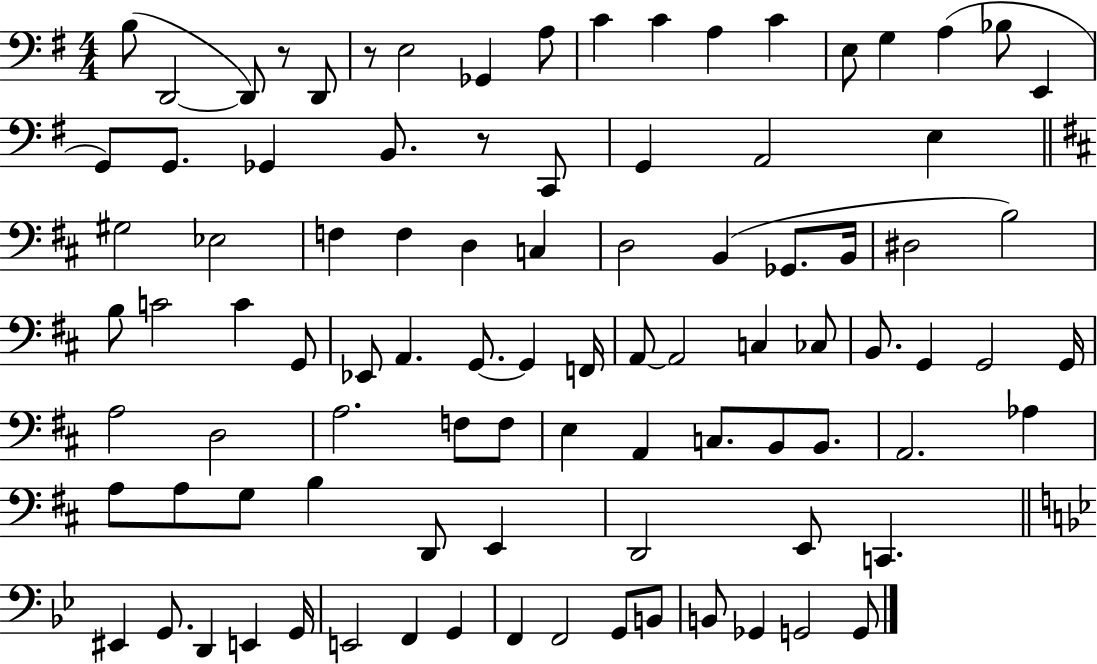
{
  \clef bass
  \numericTimeSignature
  \time 4/4
  \key g \major
  b8( d,2~ d,8) r8 d,8 | r8 e2 ges,4 a8 | c'4 c'4 a4 c'4 | e8 g4 a4( bes8 e,4 | \break g,8) g,8. ges,4 b,8. r8 c,8 | g,4 a,2 e4 | \bar "||" \break \key b \minor gis2 ees2 | f4 f4 d4 c4 | d2 b,4( ges,8. b,16 | dis2 b2) | \break b8 c'2 c'4 g,8 | ees,8 a,4. g,8.~ g,4 f,16 | a,8~ a,2 c4 ces8 | b,8. g,4 g,2 g,16 | \break a2 d2 | a2. f8 f8 | e4 a,4 c8. b,8 b,8. | a,2. aes4 | \break a8 a8 g8 b4 d,8 e,4 | d,2 e,8 c,4. | \bar "||" \break \key bes \major eis,4 g,8. d,4 e,4 g,16 | e,2 f,4 g,4 | f,4 f,2 g,8 b,8 | b,8 ges,4 g,2 g,8 | \break \bar "|."
}